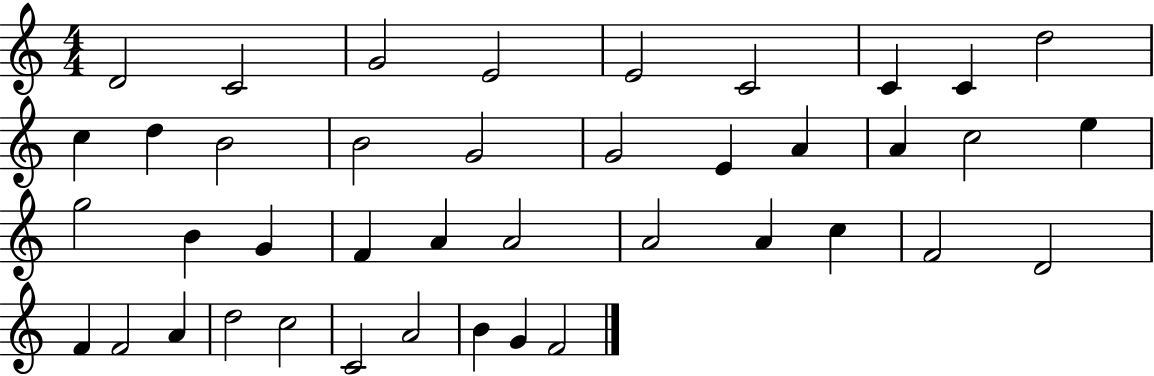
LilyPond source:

{
  \clef treble
  \numericTimeSignature
  \time 4/4
  \key c \major
  d'2 c'2 | g'2 e'2 | e'2 c'2 | c'4 c'4 d''2 | \break c''4 d''4 b'2 | b'2 g'2 | g'2 e'4 a'4 | a'4 c''2 e''4 | \break g''2 b'4 g'4 | f'4 a'4 a'2 | a'2 a'4 c''4 | f'2 d'2 | \break f'4 f'2 a'4 | d''2 c''2 | c'2 a'2 | b'4 g'4 f'2 | \break \bar "|."
}